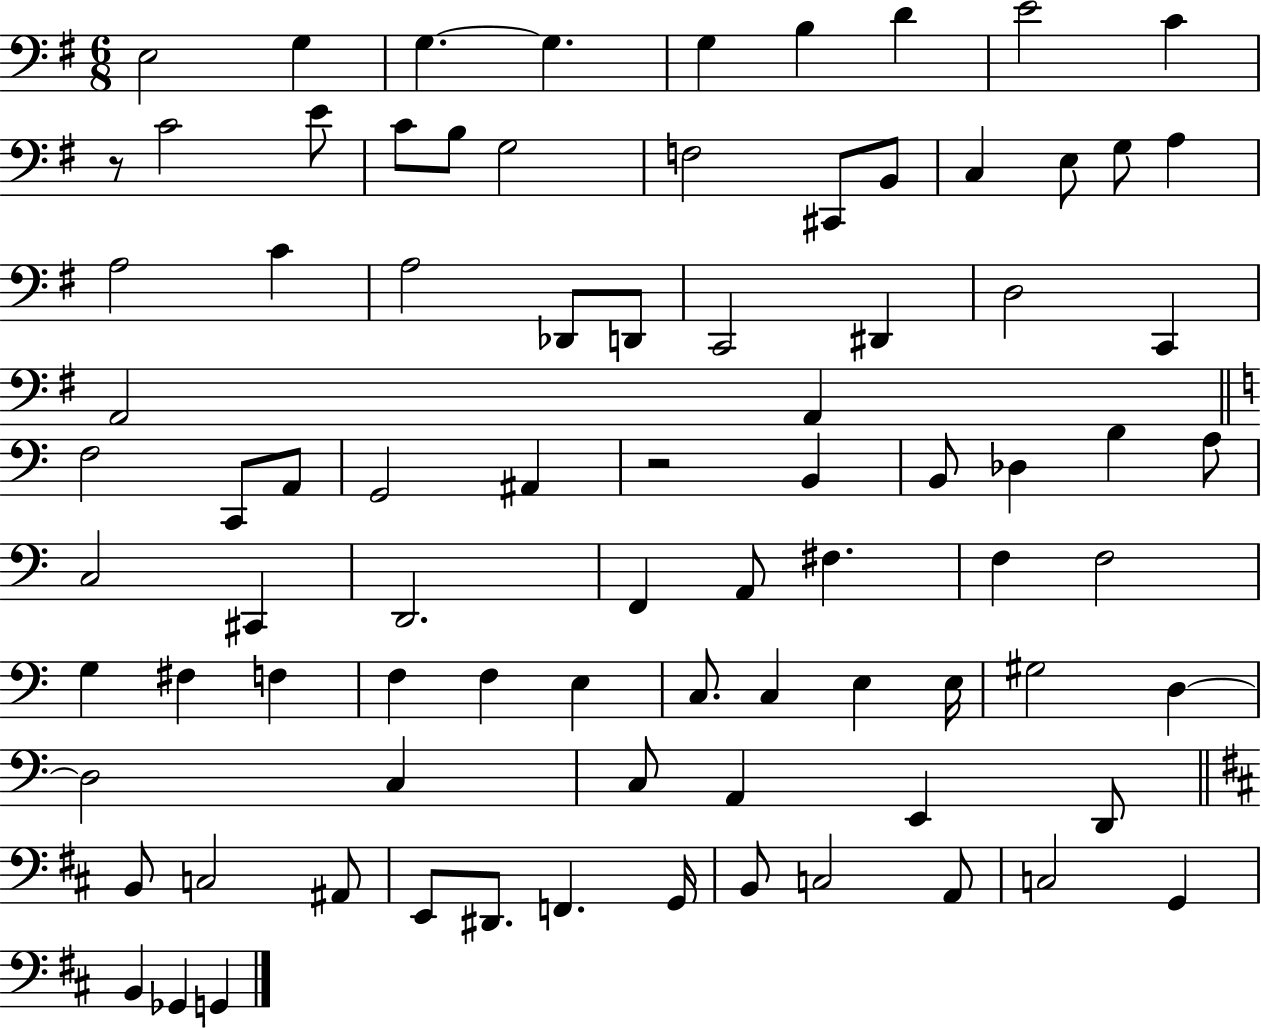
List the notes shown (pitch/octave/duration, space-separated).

E3/h G3/q G3/q. G3/q. G3/q B3/q D4/q E4/h C4/q R/e C4/h E4/e C4/e B3/e G3/h F3/h C#2/e B2/e C3/q E3/e G3/e A3/q A3/h C4/q A3/h Db2/e D2/e C2/h D#2/q D3/h C2/q A2/h A2/q F3/h C2/e A2/e G2/h A#2/q R/h B2/q B2/e Db3/q B3/q A3/e C3/h C#2/q D2/h. F2/q A2/e F#3/q. F3/q F3/h G3/q F#3/q F3/q F3/q F3/q E3/q C3/e. C3/q E3/q E3/s G#3/h D3/q D3/h C3/q C3/e A2/q E2/q D2/e B2/e C3/h A#2/e E2/e D#2/e. F2/q. G2/s B2/e C3/h A2/e C3/h G2/q B2/q Gb2/q G2/q